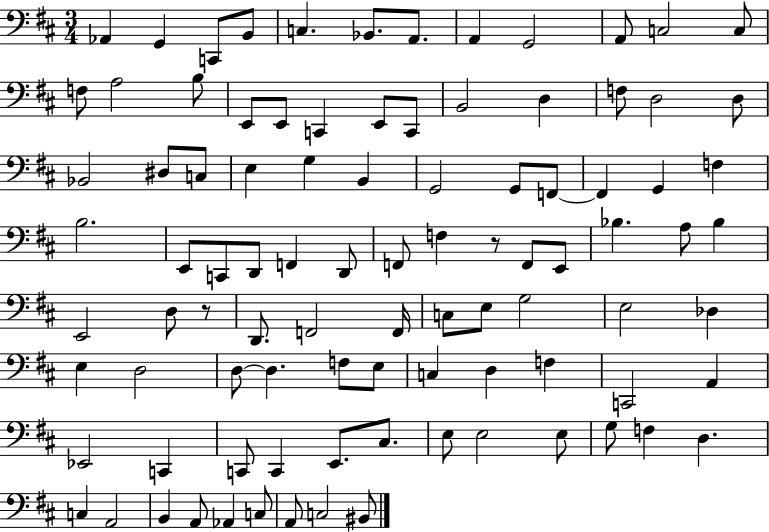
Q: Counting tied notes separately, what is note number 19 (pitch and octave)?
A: E2